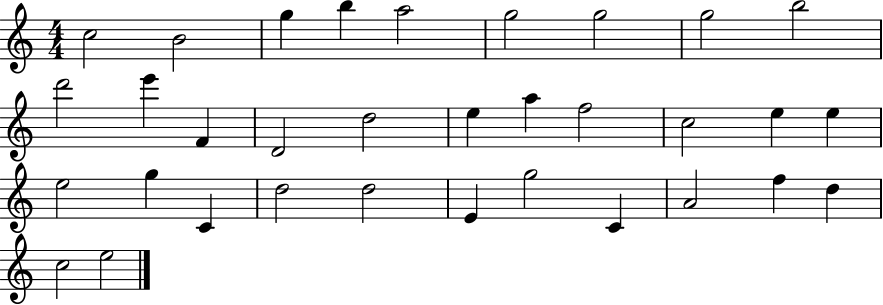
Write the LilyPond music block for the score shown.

{
  \clef treble
  \numericTimeSignature
  \time 4/4
  \key c \major
  c''2 b'2 | g''4 b''4 a''2 | g''2 g''2 | g''2 b''2 | \break d'''2 e'''4 f'4 | d'2 d''2 | e''4 a''4 f''2 | c''2 e''4 e''4 | \break e''2 g''4 c'4 | d''2 d''2 | e'4 g''2 c'4 | a'2 f''4 d''4 | \break c''2 e''2 | \bar "|."
}